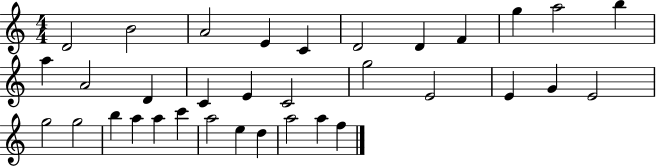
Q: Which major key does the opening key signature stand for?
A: C major